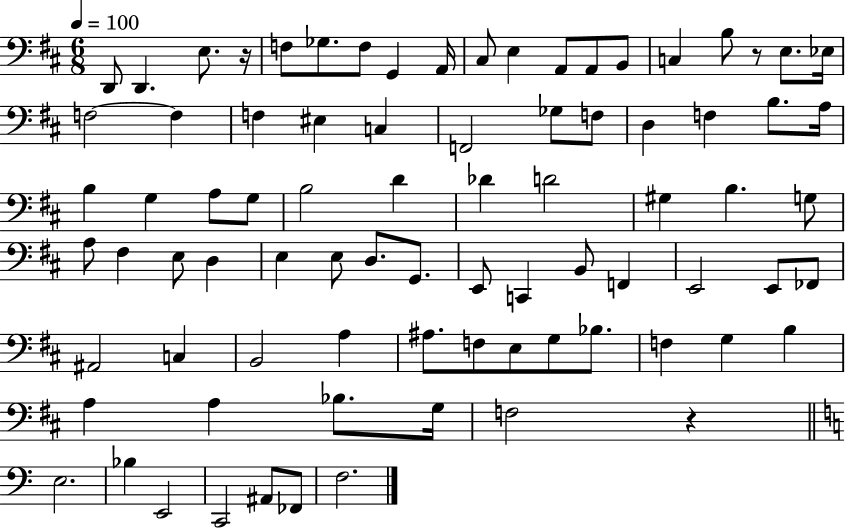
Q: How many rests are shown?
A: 3